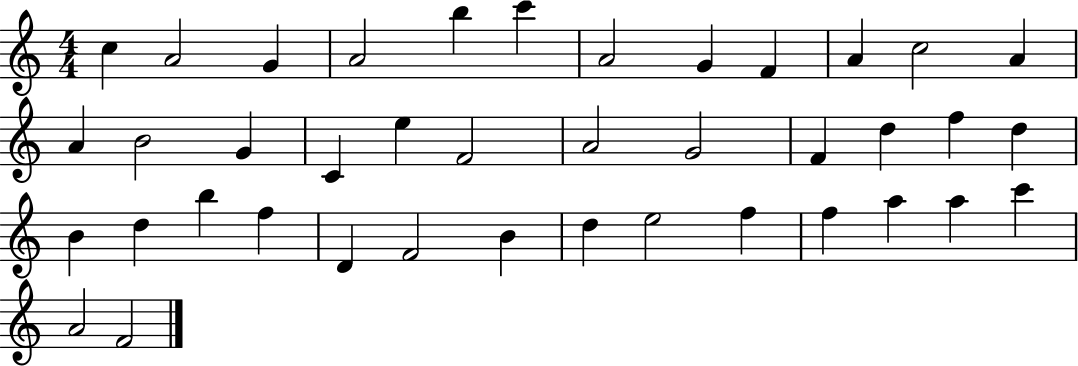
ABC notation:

X:1
T:
M:4/4
L:1/8
K:C
c2 A4 G2 | A4 b2 c'2 | A4 G2 F2 | A2 c4 A2 |
A2 B4 G2 | C2 e2 F4 | A4 G4 | F2 d2 f2 d2 |
B2 d2 b2 f2 | D2 F4 B2 | d2 e4 f2 | f2 a2 a2 c'2 |
A4 F4 |]